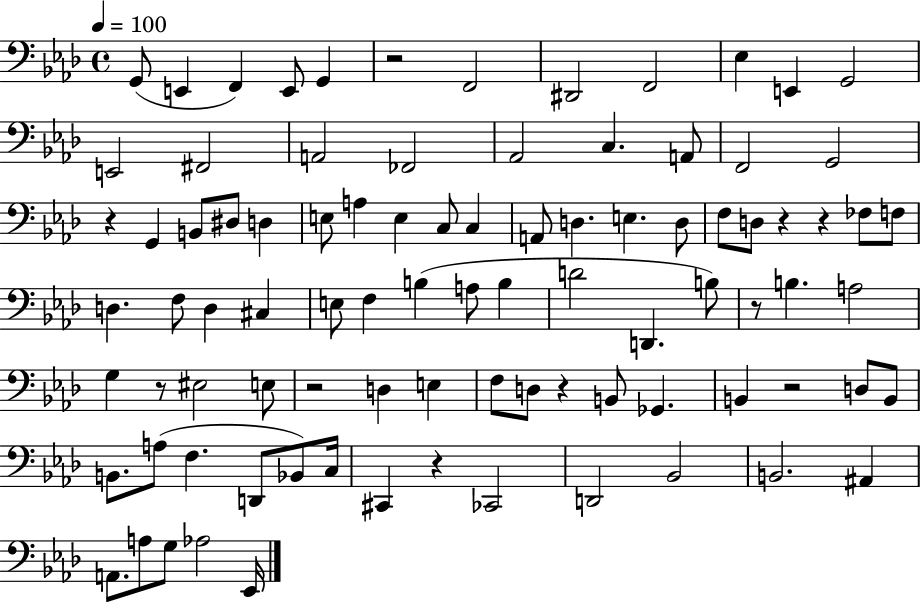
{
  \clef bass
  \time 4/4
  \defaultTimeSignature
  \key aes \major
  \tempo 4 = 100
  g,8( e,4 f,4) e,8 g,4 | r2 f,2 | dis,2 f,2 | ees4 e,4 g,2 | \break e,2 fis,2 | a,2 fes,2 | aes,2 c4. a,8 | f,2 g,2 | \break r4 g,4 b,8 dis8 d4 | e8 a4 e4 c8 c4 | a,8 d4. e4. d8 | f8 d8 r4 r4 fes8 f8 | \break d4. f8 d4 cis4 | e8 f4 b4( a8 b4 | d'2 d,4. b8) | r8 b4. a2 | \break g4 r8 eis2 e8 | r2 d4 e4 | f8 d8 r4 b,8 ges,4. | b,4 r2 d8 b,8 | \break b,8. a8( f4. d,8 bes,8) c16 | cis,4 r4 ces,2 | d,2 bes,2 | b,2. ais,4 | \break a,8. a8 g8 aes2 ees,16 | \bar "|."
}